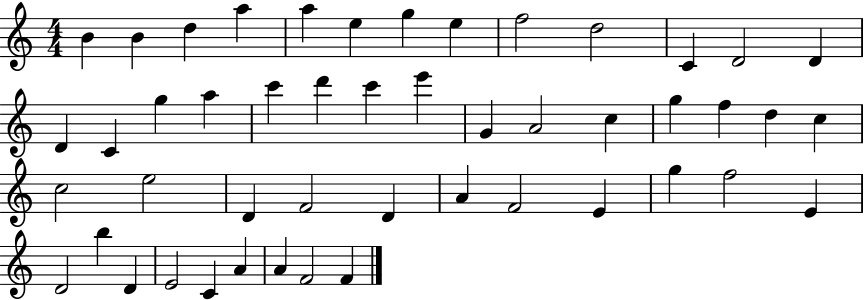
X:1
T:
M:4/4
L:1/8
K:C
B2 B2 d2 a2 | a2 e2 g2 e2 | f4 d4 | C2 D4 D2 |
D2 C2 g2 a2 | c'2 d'2 c'2 e'2 | G2 A4 c2 | g2 f2 d2 c2 |
c4 e4 | D2 F4 D2 | A2 F4 E2 | g2 f4 E2 |
D4 b2 D2 | E4 C2 A2 | A2 F4 F2 |]